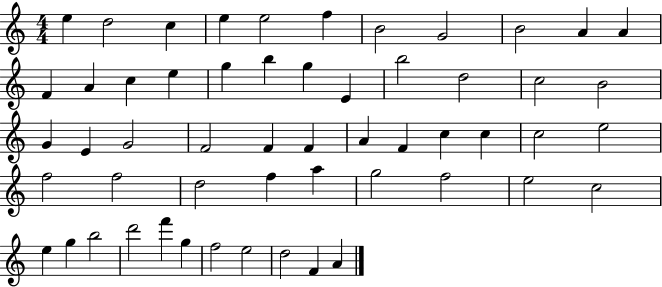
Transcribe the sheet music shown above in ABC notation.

X:1
T:
M:4/4
L:1/8
K:C
e2 d4 c2 | e2 e4 f2 | B4 G4 | B4 A2 A2 |
F2 A2 c2 e2 | g2 b2 g2 E2 | b4 d4 | c4 B4 |
G2 E2 G4 | F4 F2 F2 | A2 F2 c2 c2 | c4 e4 |
f4 f4 | d4 f2 a2 | g4 f4 | e4 c4 |
e2 g2 b4 | d'4 f'2 g2 | f4 e4 | d4 F2 A2 |]